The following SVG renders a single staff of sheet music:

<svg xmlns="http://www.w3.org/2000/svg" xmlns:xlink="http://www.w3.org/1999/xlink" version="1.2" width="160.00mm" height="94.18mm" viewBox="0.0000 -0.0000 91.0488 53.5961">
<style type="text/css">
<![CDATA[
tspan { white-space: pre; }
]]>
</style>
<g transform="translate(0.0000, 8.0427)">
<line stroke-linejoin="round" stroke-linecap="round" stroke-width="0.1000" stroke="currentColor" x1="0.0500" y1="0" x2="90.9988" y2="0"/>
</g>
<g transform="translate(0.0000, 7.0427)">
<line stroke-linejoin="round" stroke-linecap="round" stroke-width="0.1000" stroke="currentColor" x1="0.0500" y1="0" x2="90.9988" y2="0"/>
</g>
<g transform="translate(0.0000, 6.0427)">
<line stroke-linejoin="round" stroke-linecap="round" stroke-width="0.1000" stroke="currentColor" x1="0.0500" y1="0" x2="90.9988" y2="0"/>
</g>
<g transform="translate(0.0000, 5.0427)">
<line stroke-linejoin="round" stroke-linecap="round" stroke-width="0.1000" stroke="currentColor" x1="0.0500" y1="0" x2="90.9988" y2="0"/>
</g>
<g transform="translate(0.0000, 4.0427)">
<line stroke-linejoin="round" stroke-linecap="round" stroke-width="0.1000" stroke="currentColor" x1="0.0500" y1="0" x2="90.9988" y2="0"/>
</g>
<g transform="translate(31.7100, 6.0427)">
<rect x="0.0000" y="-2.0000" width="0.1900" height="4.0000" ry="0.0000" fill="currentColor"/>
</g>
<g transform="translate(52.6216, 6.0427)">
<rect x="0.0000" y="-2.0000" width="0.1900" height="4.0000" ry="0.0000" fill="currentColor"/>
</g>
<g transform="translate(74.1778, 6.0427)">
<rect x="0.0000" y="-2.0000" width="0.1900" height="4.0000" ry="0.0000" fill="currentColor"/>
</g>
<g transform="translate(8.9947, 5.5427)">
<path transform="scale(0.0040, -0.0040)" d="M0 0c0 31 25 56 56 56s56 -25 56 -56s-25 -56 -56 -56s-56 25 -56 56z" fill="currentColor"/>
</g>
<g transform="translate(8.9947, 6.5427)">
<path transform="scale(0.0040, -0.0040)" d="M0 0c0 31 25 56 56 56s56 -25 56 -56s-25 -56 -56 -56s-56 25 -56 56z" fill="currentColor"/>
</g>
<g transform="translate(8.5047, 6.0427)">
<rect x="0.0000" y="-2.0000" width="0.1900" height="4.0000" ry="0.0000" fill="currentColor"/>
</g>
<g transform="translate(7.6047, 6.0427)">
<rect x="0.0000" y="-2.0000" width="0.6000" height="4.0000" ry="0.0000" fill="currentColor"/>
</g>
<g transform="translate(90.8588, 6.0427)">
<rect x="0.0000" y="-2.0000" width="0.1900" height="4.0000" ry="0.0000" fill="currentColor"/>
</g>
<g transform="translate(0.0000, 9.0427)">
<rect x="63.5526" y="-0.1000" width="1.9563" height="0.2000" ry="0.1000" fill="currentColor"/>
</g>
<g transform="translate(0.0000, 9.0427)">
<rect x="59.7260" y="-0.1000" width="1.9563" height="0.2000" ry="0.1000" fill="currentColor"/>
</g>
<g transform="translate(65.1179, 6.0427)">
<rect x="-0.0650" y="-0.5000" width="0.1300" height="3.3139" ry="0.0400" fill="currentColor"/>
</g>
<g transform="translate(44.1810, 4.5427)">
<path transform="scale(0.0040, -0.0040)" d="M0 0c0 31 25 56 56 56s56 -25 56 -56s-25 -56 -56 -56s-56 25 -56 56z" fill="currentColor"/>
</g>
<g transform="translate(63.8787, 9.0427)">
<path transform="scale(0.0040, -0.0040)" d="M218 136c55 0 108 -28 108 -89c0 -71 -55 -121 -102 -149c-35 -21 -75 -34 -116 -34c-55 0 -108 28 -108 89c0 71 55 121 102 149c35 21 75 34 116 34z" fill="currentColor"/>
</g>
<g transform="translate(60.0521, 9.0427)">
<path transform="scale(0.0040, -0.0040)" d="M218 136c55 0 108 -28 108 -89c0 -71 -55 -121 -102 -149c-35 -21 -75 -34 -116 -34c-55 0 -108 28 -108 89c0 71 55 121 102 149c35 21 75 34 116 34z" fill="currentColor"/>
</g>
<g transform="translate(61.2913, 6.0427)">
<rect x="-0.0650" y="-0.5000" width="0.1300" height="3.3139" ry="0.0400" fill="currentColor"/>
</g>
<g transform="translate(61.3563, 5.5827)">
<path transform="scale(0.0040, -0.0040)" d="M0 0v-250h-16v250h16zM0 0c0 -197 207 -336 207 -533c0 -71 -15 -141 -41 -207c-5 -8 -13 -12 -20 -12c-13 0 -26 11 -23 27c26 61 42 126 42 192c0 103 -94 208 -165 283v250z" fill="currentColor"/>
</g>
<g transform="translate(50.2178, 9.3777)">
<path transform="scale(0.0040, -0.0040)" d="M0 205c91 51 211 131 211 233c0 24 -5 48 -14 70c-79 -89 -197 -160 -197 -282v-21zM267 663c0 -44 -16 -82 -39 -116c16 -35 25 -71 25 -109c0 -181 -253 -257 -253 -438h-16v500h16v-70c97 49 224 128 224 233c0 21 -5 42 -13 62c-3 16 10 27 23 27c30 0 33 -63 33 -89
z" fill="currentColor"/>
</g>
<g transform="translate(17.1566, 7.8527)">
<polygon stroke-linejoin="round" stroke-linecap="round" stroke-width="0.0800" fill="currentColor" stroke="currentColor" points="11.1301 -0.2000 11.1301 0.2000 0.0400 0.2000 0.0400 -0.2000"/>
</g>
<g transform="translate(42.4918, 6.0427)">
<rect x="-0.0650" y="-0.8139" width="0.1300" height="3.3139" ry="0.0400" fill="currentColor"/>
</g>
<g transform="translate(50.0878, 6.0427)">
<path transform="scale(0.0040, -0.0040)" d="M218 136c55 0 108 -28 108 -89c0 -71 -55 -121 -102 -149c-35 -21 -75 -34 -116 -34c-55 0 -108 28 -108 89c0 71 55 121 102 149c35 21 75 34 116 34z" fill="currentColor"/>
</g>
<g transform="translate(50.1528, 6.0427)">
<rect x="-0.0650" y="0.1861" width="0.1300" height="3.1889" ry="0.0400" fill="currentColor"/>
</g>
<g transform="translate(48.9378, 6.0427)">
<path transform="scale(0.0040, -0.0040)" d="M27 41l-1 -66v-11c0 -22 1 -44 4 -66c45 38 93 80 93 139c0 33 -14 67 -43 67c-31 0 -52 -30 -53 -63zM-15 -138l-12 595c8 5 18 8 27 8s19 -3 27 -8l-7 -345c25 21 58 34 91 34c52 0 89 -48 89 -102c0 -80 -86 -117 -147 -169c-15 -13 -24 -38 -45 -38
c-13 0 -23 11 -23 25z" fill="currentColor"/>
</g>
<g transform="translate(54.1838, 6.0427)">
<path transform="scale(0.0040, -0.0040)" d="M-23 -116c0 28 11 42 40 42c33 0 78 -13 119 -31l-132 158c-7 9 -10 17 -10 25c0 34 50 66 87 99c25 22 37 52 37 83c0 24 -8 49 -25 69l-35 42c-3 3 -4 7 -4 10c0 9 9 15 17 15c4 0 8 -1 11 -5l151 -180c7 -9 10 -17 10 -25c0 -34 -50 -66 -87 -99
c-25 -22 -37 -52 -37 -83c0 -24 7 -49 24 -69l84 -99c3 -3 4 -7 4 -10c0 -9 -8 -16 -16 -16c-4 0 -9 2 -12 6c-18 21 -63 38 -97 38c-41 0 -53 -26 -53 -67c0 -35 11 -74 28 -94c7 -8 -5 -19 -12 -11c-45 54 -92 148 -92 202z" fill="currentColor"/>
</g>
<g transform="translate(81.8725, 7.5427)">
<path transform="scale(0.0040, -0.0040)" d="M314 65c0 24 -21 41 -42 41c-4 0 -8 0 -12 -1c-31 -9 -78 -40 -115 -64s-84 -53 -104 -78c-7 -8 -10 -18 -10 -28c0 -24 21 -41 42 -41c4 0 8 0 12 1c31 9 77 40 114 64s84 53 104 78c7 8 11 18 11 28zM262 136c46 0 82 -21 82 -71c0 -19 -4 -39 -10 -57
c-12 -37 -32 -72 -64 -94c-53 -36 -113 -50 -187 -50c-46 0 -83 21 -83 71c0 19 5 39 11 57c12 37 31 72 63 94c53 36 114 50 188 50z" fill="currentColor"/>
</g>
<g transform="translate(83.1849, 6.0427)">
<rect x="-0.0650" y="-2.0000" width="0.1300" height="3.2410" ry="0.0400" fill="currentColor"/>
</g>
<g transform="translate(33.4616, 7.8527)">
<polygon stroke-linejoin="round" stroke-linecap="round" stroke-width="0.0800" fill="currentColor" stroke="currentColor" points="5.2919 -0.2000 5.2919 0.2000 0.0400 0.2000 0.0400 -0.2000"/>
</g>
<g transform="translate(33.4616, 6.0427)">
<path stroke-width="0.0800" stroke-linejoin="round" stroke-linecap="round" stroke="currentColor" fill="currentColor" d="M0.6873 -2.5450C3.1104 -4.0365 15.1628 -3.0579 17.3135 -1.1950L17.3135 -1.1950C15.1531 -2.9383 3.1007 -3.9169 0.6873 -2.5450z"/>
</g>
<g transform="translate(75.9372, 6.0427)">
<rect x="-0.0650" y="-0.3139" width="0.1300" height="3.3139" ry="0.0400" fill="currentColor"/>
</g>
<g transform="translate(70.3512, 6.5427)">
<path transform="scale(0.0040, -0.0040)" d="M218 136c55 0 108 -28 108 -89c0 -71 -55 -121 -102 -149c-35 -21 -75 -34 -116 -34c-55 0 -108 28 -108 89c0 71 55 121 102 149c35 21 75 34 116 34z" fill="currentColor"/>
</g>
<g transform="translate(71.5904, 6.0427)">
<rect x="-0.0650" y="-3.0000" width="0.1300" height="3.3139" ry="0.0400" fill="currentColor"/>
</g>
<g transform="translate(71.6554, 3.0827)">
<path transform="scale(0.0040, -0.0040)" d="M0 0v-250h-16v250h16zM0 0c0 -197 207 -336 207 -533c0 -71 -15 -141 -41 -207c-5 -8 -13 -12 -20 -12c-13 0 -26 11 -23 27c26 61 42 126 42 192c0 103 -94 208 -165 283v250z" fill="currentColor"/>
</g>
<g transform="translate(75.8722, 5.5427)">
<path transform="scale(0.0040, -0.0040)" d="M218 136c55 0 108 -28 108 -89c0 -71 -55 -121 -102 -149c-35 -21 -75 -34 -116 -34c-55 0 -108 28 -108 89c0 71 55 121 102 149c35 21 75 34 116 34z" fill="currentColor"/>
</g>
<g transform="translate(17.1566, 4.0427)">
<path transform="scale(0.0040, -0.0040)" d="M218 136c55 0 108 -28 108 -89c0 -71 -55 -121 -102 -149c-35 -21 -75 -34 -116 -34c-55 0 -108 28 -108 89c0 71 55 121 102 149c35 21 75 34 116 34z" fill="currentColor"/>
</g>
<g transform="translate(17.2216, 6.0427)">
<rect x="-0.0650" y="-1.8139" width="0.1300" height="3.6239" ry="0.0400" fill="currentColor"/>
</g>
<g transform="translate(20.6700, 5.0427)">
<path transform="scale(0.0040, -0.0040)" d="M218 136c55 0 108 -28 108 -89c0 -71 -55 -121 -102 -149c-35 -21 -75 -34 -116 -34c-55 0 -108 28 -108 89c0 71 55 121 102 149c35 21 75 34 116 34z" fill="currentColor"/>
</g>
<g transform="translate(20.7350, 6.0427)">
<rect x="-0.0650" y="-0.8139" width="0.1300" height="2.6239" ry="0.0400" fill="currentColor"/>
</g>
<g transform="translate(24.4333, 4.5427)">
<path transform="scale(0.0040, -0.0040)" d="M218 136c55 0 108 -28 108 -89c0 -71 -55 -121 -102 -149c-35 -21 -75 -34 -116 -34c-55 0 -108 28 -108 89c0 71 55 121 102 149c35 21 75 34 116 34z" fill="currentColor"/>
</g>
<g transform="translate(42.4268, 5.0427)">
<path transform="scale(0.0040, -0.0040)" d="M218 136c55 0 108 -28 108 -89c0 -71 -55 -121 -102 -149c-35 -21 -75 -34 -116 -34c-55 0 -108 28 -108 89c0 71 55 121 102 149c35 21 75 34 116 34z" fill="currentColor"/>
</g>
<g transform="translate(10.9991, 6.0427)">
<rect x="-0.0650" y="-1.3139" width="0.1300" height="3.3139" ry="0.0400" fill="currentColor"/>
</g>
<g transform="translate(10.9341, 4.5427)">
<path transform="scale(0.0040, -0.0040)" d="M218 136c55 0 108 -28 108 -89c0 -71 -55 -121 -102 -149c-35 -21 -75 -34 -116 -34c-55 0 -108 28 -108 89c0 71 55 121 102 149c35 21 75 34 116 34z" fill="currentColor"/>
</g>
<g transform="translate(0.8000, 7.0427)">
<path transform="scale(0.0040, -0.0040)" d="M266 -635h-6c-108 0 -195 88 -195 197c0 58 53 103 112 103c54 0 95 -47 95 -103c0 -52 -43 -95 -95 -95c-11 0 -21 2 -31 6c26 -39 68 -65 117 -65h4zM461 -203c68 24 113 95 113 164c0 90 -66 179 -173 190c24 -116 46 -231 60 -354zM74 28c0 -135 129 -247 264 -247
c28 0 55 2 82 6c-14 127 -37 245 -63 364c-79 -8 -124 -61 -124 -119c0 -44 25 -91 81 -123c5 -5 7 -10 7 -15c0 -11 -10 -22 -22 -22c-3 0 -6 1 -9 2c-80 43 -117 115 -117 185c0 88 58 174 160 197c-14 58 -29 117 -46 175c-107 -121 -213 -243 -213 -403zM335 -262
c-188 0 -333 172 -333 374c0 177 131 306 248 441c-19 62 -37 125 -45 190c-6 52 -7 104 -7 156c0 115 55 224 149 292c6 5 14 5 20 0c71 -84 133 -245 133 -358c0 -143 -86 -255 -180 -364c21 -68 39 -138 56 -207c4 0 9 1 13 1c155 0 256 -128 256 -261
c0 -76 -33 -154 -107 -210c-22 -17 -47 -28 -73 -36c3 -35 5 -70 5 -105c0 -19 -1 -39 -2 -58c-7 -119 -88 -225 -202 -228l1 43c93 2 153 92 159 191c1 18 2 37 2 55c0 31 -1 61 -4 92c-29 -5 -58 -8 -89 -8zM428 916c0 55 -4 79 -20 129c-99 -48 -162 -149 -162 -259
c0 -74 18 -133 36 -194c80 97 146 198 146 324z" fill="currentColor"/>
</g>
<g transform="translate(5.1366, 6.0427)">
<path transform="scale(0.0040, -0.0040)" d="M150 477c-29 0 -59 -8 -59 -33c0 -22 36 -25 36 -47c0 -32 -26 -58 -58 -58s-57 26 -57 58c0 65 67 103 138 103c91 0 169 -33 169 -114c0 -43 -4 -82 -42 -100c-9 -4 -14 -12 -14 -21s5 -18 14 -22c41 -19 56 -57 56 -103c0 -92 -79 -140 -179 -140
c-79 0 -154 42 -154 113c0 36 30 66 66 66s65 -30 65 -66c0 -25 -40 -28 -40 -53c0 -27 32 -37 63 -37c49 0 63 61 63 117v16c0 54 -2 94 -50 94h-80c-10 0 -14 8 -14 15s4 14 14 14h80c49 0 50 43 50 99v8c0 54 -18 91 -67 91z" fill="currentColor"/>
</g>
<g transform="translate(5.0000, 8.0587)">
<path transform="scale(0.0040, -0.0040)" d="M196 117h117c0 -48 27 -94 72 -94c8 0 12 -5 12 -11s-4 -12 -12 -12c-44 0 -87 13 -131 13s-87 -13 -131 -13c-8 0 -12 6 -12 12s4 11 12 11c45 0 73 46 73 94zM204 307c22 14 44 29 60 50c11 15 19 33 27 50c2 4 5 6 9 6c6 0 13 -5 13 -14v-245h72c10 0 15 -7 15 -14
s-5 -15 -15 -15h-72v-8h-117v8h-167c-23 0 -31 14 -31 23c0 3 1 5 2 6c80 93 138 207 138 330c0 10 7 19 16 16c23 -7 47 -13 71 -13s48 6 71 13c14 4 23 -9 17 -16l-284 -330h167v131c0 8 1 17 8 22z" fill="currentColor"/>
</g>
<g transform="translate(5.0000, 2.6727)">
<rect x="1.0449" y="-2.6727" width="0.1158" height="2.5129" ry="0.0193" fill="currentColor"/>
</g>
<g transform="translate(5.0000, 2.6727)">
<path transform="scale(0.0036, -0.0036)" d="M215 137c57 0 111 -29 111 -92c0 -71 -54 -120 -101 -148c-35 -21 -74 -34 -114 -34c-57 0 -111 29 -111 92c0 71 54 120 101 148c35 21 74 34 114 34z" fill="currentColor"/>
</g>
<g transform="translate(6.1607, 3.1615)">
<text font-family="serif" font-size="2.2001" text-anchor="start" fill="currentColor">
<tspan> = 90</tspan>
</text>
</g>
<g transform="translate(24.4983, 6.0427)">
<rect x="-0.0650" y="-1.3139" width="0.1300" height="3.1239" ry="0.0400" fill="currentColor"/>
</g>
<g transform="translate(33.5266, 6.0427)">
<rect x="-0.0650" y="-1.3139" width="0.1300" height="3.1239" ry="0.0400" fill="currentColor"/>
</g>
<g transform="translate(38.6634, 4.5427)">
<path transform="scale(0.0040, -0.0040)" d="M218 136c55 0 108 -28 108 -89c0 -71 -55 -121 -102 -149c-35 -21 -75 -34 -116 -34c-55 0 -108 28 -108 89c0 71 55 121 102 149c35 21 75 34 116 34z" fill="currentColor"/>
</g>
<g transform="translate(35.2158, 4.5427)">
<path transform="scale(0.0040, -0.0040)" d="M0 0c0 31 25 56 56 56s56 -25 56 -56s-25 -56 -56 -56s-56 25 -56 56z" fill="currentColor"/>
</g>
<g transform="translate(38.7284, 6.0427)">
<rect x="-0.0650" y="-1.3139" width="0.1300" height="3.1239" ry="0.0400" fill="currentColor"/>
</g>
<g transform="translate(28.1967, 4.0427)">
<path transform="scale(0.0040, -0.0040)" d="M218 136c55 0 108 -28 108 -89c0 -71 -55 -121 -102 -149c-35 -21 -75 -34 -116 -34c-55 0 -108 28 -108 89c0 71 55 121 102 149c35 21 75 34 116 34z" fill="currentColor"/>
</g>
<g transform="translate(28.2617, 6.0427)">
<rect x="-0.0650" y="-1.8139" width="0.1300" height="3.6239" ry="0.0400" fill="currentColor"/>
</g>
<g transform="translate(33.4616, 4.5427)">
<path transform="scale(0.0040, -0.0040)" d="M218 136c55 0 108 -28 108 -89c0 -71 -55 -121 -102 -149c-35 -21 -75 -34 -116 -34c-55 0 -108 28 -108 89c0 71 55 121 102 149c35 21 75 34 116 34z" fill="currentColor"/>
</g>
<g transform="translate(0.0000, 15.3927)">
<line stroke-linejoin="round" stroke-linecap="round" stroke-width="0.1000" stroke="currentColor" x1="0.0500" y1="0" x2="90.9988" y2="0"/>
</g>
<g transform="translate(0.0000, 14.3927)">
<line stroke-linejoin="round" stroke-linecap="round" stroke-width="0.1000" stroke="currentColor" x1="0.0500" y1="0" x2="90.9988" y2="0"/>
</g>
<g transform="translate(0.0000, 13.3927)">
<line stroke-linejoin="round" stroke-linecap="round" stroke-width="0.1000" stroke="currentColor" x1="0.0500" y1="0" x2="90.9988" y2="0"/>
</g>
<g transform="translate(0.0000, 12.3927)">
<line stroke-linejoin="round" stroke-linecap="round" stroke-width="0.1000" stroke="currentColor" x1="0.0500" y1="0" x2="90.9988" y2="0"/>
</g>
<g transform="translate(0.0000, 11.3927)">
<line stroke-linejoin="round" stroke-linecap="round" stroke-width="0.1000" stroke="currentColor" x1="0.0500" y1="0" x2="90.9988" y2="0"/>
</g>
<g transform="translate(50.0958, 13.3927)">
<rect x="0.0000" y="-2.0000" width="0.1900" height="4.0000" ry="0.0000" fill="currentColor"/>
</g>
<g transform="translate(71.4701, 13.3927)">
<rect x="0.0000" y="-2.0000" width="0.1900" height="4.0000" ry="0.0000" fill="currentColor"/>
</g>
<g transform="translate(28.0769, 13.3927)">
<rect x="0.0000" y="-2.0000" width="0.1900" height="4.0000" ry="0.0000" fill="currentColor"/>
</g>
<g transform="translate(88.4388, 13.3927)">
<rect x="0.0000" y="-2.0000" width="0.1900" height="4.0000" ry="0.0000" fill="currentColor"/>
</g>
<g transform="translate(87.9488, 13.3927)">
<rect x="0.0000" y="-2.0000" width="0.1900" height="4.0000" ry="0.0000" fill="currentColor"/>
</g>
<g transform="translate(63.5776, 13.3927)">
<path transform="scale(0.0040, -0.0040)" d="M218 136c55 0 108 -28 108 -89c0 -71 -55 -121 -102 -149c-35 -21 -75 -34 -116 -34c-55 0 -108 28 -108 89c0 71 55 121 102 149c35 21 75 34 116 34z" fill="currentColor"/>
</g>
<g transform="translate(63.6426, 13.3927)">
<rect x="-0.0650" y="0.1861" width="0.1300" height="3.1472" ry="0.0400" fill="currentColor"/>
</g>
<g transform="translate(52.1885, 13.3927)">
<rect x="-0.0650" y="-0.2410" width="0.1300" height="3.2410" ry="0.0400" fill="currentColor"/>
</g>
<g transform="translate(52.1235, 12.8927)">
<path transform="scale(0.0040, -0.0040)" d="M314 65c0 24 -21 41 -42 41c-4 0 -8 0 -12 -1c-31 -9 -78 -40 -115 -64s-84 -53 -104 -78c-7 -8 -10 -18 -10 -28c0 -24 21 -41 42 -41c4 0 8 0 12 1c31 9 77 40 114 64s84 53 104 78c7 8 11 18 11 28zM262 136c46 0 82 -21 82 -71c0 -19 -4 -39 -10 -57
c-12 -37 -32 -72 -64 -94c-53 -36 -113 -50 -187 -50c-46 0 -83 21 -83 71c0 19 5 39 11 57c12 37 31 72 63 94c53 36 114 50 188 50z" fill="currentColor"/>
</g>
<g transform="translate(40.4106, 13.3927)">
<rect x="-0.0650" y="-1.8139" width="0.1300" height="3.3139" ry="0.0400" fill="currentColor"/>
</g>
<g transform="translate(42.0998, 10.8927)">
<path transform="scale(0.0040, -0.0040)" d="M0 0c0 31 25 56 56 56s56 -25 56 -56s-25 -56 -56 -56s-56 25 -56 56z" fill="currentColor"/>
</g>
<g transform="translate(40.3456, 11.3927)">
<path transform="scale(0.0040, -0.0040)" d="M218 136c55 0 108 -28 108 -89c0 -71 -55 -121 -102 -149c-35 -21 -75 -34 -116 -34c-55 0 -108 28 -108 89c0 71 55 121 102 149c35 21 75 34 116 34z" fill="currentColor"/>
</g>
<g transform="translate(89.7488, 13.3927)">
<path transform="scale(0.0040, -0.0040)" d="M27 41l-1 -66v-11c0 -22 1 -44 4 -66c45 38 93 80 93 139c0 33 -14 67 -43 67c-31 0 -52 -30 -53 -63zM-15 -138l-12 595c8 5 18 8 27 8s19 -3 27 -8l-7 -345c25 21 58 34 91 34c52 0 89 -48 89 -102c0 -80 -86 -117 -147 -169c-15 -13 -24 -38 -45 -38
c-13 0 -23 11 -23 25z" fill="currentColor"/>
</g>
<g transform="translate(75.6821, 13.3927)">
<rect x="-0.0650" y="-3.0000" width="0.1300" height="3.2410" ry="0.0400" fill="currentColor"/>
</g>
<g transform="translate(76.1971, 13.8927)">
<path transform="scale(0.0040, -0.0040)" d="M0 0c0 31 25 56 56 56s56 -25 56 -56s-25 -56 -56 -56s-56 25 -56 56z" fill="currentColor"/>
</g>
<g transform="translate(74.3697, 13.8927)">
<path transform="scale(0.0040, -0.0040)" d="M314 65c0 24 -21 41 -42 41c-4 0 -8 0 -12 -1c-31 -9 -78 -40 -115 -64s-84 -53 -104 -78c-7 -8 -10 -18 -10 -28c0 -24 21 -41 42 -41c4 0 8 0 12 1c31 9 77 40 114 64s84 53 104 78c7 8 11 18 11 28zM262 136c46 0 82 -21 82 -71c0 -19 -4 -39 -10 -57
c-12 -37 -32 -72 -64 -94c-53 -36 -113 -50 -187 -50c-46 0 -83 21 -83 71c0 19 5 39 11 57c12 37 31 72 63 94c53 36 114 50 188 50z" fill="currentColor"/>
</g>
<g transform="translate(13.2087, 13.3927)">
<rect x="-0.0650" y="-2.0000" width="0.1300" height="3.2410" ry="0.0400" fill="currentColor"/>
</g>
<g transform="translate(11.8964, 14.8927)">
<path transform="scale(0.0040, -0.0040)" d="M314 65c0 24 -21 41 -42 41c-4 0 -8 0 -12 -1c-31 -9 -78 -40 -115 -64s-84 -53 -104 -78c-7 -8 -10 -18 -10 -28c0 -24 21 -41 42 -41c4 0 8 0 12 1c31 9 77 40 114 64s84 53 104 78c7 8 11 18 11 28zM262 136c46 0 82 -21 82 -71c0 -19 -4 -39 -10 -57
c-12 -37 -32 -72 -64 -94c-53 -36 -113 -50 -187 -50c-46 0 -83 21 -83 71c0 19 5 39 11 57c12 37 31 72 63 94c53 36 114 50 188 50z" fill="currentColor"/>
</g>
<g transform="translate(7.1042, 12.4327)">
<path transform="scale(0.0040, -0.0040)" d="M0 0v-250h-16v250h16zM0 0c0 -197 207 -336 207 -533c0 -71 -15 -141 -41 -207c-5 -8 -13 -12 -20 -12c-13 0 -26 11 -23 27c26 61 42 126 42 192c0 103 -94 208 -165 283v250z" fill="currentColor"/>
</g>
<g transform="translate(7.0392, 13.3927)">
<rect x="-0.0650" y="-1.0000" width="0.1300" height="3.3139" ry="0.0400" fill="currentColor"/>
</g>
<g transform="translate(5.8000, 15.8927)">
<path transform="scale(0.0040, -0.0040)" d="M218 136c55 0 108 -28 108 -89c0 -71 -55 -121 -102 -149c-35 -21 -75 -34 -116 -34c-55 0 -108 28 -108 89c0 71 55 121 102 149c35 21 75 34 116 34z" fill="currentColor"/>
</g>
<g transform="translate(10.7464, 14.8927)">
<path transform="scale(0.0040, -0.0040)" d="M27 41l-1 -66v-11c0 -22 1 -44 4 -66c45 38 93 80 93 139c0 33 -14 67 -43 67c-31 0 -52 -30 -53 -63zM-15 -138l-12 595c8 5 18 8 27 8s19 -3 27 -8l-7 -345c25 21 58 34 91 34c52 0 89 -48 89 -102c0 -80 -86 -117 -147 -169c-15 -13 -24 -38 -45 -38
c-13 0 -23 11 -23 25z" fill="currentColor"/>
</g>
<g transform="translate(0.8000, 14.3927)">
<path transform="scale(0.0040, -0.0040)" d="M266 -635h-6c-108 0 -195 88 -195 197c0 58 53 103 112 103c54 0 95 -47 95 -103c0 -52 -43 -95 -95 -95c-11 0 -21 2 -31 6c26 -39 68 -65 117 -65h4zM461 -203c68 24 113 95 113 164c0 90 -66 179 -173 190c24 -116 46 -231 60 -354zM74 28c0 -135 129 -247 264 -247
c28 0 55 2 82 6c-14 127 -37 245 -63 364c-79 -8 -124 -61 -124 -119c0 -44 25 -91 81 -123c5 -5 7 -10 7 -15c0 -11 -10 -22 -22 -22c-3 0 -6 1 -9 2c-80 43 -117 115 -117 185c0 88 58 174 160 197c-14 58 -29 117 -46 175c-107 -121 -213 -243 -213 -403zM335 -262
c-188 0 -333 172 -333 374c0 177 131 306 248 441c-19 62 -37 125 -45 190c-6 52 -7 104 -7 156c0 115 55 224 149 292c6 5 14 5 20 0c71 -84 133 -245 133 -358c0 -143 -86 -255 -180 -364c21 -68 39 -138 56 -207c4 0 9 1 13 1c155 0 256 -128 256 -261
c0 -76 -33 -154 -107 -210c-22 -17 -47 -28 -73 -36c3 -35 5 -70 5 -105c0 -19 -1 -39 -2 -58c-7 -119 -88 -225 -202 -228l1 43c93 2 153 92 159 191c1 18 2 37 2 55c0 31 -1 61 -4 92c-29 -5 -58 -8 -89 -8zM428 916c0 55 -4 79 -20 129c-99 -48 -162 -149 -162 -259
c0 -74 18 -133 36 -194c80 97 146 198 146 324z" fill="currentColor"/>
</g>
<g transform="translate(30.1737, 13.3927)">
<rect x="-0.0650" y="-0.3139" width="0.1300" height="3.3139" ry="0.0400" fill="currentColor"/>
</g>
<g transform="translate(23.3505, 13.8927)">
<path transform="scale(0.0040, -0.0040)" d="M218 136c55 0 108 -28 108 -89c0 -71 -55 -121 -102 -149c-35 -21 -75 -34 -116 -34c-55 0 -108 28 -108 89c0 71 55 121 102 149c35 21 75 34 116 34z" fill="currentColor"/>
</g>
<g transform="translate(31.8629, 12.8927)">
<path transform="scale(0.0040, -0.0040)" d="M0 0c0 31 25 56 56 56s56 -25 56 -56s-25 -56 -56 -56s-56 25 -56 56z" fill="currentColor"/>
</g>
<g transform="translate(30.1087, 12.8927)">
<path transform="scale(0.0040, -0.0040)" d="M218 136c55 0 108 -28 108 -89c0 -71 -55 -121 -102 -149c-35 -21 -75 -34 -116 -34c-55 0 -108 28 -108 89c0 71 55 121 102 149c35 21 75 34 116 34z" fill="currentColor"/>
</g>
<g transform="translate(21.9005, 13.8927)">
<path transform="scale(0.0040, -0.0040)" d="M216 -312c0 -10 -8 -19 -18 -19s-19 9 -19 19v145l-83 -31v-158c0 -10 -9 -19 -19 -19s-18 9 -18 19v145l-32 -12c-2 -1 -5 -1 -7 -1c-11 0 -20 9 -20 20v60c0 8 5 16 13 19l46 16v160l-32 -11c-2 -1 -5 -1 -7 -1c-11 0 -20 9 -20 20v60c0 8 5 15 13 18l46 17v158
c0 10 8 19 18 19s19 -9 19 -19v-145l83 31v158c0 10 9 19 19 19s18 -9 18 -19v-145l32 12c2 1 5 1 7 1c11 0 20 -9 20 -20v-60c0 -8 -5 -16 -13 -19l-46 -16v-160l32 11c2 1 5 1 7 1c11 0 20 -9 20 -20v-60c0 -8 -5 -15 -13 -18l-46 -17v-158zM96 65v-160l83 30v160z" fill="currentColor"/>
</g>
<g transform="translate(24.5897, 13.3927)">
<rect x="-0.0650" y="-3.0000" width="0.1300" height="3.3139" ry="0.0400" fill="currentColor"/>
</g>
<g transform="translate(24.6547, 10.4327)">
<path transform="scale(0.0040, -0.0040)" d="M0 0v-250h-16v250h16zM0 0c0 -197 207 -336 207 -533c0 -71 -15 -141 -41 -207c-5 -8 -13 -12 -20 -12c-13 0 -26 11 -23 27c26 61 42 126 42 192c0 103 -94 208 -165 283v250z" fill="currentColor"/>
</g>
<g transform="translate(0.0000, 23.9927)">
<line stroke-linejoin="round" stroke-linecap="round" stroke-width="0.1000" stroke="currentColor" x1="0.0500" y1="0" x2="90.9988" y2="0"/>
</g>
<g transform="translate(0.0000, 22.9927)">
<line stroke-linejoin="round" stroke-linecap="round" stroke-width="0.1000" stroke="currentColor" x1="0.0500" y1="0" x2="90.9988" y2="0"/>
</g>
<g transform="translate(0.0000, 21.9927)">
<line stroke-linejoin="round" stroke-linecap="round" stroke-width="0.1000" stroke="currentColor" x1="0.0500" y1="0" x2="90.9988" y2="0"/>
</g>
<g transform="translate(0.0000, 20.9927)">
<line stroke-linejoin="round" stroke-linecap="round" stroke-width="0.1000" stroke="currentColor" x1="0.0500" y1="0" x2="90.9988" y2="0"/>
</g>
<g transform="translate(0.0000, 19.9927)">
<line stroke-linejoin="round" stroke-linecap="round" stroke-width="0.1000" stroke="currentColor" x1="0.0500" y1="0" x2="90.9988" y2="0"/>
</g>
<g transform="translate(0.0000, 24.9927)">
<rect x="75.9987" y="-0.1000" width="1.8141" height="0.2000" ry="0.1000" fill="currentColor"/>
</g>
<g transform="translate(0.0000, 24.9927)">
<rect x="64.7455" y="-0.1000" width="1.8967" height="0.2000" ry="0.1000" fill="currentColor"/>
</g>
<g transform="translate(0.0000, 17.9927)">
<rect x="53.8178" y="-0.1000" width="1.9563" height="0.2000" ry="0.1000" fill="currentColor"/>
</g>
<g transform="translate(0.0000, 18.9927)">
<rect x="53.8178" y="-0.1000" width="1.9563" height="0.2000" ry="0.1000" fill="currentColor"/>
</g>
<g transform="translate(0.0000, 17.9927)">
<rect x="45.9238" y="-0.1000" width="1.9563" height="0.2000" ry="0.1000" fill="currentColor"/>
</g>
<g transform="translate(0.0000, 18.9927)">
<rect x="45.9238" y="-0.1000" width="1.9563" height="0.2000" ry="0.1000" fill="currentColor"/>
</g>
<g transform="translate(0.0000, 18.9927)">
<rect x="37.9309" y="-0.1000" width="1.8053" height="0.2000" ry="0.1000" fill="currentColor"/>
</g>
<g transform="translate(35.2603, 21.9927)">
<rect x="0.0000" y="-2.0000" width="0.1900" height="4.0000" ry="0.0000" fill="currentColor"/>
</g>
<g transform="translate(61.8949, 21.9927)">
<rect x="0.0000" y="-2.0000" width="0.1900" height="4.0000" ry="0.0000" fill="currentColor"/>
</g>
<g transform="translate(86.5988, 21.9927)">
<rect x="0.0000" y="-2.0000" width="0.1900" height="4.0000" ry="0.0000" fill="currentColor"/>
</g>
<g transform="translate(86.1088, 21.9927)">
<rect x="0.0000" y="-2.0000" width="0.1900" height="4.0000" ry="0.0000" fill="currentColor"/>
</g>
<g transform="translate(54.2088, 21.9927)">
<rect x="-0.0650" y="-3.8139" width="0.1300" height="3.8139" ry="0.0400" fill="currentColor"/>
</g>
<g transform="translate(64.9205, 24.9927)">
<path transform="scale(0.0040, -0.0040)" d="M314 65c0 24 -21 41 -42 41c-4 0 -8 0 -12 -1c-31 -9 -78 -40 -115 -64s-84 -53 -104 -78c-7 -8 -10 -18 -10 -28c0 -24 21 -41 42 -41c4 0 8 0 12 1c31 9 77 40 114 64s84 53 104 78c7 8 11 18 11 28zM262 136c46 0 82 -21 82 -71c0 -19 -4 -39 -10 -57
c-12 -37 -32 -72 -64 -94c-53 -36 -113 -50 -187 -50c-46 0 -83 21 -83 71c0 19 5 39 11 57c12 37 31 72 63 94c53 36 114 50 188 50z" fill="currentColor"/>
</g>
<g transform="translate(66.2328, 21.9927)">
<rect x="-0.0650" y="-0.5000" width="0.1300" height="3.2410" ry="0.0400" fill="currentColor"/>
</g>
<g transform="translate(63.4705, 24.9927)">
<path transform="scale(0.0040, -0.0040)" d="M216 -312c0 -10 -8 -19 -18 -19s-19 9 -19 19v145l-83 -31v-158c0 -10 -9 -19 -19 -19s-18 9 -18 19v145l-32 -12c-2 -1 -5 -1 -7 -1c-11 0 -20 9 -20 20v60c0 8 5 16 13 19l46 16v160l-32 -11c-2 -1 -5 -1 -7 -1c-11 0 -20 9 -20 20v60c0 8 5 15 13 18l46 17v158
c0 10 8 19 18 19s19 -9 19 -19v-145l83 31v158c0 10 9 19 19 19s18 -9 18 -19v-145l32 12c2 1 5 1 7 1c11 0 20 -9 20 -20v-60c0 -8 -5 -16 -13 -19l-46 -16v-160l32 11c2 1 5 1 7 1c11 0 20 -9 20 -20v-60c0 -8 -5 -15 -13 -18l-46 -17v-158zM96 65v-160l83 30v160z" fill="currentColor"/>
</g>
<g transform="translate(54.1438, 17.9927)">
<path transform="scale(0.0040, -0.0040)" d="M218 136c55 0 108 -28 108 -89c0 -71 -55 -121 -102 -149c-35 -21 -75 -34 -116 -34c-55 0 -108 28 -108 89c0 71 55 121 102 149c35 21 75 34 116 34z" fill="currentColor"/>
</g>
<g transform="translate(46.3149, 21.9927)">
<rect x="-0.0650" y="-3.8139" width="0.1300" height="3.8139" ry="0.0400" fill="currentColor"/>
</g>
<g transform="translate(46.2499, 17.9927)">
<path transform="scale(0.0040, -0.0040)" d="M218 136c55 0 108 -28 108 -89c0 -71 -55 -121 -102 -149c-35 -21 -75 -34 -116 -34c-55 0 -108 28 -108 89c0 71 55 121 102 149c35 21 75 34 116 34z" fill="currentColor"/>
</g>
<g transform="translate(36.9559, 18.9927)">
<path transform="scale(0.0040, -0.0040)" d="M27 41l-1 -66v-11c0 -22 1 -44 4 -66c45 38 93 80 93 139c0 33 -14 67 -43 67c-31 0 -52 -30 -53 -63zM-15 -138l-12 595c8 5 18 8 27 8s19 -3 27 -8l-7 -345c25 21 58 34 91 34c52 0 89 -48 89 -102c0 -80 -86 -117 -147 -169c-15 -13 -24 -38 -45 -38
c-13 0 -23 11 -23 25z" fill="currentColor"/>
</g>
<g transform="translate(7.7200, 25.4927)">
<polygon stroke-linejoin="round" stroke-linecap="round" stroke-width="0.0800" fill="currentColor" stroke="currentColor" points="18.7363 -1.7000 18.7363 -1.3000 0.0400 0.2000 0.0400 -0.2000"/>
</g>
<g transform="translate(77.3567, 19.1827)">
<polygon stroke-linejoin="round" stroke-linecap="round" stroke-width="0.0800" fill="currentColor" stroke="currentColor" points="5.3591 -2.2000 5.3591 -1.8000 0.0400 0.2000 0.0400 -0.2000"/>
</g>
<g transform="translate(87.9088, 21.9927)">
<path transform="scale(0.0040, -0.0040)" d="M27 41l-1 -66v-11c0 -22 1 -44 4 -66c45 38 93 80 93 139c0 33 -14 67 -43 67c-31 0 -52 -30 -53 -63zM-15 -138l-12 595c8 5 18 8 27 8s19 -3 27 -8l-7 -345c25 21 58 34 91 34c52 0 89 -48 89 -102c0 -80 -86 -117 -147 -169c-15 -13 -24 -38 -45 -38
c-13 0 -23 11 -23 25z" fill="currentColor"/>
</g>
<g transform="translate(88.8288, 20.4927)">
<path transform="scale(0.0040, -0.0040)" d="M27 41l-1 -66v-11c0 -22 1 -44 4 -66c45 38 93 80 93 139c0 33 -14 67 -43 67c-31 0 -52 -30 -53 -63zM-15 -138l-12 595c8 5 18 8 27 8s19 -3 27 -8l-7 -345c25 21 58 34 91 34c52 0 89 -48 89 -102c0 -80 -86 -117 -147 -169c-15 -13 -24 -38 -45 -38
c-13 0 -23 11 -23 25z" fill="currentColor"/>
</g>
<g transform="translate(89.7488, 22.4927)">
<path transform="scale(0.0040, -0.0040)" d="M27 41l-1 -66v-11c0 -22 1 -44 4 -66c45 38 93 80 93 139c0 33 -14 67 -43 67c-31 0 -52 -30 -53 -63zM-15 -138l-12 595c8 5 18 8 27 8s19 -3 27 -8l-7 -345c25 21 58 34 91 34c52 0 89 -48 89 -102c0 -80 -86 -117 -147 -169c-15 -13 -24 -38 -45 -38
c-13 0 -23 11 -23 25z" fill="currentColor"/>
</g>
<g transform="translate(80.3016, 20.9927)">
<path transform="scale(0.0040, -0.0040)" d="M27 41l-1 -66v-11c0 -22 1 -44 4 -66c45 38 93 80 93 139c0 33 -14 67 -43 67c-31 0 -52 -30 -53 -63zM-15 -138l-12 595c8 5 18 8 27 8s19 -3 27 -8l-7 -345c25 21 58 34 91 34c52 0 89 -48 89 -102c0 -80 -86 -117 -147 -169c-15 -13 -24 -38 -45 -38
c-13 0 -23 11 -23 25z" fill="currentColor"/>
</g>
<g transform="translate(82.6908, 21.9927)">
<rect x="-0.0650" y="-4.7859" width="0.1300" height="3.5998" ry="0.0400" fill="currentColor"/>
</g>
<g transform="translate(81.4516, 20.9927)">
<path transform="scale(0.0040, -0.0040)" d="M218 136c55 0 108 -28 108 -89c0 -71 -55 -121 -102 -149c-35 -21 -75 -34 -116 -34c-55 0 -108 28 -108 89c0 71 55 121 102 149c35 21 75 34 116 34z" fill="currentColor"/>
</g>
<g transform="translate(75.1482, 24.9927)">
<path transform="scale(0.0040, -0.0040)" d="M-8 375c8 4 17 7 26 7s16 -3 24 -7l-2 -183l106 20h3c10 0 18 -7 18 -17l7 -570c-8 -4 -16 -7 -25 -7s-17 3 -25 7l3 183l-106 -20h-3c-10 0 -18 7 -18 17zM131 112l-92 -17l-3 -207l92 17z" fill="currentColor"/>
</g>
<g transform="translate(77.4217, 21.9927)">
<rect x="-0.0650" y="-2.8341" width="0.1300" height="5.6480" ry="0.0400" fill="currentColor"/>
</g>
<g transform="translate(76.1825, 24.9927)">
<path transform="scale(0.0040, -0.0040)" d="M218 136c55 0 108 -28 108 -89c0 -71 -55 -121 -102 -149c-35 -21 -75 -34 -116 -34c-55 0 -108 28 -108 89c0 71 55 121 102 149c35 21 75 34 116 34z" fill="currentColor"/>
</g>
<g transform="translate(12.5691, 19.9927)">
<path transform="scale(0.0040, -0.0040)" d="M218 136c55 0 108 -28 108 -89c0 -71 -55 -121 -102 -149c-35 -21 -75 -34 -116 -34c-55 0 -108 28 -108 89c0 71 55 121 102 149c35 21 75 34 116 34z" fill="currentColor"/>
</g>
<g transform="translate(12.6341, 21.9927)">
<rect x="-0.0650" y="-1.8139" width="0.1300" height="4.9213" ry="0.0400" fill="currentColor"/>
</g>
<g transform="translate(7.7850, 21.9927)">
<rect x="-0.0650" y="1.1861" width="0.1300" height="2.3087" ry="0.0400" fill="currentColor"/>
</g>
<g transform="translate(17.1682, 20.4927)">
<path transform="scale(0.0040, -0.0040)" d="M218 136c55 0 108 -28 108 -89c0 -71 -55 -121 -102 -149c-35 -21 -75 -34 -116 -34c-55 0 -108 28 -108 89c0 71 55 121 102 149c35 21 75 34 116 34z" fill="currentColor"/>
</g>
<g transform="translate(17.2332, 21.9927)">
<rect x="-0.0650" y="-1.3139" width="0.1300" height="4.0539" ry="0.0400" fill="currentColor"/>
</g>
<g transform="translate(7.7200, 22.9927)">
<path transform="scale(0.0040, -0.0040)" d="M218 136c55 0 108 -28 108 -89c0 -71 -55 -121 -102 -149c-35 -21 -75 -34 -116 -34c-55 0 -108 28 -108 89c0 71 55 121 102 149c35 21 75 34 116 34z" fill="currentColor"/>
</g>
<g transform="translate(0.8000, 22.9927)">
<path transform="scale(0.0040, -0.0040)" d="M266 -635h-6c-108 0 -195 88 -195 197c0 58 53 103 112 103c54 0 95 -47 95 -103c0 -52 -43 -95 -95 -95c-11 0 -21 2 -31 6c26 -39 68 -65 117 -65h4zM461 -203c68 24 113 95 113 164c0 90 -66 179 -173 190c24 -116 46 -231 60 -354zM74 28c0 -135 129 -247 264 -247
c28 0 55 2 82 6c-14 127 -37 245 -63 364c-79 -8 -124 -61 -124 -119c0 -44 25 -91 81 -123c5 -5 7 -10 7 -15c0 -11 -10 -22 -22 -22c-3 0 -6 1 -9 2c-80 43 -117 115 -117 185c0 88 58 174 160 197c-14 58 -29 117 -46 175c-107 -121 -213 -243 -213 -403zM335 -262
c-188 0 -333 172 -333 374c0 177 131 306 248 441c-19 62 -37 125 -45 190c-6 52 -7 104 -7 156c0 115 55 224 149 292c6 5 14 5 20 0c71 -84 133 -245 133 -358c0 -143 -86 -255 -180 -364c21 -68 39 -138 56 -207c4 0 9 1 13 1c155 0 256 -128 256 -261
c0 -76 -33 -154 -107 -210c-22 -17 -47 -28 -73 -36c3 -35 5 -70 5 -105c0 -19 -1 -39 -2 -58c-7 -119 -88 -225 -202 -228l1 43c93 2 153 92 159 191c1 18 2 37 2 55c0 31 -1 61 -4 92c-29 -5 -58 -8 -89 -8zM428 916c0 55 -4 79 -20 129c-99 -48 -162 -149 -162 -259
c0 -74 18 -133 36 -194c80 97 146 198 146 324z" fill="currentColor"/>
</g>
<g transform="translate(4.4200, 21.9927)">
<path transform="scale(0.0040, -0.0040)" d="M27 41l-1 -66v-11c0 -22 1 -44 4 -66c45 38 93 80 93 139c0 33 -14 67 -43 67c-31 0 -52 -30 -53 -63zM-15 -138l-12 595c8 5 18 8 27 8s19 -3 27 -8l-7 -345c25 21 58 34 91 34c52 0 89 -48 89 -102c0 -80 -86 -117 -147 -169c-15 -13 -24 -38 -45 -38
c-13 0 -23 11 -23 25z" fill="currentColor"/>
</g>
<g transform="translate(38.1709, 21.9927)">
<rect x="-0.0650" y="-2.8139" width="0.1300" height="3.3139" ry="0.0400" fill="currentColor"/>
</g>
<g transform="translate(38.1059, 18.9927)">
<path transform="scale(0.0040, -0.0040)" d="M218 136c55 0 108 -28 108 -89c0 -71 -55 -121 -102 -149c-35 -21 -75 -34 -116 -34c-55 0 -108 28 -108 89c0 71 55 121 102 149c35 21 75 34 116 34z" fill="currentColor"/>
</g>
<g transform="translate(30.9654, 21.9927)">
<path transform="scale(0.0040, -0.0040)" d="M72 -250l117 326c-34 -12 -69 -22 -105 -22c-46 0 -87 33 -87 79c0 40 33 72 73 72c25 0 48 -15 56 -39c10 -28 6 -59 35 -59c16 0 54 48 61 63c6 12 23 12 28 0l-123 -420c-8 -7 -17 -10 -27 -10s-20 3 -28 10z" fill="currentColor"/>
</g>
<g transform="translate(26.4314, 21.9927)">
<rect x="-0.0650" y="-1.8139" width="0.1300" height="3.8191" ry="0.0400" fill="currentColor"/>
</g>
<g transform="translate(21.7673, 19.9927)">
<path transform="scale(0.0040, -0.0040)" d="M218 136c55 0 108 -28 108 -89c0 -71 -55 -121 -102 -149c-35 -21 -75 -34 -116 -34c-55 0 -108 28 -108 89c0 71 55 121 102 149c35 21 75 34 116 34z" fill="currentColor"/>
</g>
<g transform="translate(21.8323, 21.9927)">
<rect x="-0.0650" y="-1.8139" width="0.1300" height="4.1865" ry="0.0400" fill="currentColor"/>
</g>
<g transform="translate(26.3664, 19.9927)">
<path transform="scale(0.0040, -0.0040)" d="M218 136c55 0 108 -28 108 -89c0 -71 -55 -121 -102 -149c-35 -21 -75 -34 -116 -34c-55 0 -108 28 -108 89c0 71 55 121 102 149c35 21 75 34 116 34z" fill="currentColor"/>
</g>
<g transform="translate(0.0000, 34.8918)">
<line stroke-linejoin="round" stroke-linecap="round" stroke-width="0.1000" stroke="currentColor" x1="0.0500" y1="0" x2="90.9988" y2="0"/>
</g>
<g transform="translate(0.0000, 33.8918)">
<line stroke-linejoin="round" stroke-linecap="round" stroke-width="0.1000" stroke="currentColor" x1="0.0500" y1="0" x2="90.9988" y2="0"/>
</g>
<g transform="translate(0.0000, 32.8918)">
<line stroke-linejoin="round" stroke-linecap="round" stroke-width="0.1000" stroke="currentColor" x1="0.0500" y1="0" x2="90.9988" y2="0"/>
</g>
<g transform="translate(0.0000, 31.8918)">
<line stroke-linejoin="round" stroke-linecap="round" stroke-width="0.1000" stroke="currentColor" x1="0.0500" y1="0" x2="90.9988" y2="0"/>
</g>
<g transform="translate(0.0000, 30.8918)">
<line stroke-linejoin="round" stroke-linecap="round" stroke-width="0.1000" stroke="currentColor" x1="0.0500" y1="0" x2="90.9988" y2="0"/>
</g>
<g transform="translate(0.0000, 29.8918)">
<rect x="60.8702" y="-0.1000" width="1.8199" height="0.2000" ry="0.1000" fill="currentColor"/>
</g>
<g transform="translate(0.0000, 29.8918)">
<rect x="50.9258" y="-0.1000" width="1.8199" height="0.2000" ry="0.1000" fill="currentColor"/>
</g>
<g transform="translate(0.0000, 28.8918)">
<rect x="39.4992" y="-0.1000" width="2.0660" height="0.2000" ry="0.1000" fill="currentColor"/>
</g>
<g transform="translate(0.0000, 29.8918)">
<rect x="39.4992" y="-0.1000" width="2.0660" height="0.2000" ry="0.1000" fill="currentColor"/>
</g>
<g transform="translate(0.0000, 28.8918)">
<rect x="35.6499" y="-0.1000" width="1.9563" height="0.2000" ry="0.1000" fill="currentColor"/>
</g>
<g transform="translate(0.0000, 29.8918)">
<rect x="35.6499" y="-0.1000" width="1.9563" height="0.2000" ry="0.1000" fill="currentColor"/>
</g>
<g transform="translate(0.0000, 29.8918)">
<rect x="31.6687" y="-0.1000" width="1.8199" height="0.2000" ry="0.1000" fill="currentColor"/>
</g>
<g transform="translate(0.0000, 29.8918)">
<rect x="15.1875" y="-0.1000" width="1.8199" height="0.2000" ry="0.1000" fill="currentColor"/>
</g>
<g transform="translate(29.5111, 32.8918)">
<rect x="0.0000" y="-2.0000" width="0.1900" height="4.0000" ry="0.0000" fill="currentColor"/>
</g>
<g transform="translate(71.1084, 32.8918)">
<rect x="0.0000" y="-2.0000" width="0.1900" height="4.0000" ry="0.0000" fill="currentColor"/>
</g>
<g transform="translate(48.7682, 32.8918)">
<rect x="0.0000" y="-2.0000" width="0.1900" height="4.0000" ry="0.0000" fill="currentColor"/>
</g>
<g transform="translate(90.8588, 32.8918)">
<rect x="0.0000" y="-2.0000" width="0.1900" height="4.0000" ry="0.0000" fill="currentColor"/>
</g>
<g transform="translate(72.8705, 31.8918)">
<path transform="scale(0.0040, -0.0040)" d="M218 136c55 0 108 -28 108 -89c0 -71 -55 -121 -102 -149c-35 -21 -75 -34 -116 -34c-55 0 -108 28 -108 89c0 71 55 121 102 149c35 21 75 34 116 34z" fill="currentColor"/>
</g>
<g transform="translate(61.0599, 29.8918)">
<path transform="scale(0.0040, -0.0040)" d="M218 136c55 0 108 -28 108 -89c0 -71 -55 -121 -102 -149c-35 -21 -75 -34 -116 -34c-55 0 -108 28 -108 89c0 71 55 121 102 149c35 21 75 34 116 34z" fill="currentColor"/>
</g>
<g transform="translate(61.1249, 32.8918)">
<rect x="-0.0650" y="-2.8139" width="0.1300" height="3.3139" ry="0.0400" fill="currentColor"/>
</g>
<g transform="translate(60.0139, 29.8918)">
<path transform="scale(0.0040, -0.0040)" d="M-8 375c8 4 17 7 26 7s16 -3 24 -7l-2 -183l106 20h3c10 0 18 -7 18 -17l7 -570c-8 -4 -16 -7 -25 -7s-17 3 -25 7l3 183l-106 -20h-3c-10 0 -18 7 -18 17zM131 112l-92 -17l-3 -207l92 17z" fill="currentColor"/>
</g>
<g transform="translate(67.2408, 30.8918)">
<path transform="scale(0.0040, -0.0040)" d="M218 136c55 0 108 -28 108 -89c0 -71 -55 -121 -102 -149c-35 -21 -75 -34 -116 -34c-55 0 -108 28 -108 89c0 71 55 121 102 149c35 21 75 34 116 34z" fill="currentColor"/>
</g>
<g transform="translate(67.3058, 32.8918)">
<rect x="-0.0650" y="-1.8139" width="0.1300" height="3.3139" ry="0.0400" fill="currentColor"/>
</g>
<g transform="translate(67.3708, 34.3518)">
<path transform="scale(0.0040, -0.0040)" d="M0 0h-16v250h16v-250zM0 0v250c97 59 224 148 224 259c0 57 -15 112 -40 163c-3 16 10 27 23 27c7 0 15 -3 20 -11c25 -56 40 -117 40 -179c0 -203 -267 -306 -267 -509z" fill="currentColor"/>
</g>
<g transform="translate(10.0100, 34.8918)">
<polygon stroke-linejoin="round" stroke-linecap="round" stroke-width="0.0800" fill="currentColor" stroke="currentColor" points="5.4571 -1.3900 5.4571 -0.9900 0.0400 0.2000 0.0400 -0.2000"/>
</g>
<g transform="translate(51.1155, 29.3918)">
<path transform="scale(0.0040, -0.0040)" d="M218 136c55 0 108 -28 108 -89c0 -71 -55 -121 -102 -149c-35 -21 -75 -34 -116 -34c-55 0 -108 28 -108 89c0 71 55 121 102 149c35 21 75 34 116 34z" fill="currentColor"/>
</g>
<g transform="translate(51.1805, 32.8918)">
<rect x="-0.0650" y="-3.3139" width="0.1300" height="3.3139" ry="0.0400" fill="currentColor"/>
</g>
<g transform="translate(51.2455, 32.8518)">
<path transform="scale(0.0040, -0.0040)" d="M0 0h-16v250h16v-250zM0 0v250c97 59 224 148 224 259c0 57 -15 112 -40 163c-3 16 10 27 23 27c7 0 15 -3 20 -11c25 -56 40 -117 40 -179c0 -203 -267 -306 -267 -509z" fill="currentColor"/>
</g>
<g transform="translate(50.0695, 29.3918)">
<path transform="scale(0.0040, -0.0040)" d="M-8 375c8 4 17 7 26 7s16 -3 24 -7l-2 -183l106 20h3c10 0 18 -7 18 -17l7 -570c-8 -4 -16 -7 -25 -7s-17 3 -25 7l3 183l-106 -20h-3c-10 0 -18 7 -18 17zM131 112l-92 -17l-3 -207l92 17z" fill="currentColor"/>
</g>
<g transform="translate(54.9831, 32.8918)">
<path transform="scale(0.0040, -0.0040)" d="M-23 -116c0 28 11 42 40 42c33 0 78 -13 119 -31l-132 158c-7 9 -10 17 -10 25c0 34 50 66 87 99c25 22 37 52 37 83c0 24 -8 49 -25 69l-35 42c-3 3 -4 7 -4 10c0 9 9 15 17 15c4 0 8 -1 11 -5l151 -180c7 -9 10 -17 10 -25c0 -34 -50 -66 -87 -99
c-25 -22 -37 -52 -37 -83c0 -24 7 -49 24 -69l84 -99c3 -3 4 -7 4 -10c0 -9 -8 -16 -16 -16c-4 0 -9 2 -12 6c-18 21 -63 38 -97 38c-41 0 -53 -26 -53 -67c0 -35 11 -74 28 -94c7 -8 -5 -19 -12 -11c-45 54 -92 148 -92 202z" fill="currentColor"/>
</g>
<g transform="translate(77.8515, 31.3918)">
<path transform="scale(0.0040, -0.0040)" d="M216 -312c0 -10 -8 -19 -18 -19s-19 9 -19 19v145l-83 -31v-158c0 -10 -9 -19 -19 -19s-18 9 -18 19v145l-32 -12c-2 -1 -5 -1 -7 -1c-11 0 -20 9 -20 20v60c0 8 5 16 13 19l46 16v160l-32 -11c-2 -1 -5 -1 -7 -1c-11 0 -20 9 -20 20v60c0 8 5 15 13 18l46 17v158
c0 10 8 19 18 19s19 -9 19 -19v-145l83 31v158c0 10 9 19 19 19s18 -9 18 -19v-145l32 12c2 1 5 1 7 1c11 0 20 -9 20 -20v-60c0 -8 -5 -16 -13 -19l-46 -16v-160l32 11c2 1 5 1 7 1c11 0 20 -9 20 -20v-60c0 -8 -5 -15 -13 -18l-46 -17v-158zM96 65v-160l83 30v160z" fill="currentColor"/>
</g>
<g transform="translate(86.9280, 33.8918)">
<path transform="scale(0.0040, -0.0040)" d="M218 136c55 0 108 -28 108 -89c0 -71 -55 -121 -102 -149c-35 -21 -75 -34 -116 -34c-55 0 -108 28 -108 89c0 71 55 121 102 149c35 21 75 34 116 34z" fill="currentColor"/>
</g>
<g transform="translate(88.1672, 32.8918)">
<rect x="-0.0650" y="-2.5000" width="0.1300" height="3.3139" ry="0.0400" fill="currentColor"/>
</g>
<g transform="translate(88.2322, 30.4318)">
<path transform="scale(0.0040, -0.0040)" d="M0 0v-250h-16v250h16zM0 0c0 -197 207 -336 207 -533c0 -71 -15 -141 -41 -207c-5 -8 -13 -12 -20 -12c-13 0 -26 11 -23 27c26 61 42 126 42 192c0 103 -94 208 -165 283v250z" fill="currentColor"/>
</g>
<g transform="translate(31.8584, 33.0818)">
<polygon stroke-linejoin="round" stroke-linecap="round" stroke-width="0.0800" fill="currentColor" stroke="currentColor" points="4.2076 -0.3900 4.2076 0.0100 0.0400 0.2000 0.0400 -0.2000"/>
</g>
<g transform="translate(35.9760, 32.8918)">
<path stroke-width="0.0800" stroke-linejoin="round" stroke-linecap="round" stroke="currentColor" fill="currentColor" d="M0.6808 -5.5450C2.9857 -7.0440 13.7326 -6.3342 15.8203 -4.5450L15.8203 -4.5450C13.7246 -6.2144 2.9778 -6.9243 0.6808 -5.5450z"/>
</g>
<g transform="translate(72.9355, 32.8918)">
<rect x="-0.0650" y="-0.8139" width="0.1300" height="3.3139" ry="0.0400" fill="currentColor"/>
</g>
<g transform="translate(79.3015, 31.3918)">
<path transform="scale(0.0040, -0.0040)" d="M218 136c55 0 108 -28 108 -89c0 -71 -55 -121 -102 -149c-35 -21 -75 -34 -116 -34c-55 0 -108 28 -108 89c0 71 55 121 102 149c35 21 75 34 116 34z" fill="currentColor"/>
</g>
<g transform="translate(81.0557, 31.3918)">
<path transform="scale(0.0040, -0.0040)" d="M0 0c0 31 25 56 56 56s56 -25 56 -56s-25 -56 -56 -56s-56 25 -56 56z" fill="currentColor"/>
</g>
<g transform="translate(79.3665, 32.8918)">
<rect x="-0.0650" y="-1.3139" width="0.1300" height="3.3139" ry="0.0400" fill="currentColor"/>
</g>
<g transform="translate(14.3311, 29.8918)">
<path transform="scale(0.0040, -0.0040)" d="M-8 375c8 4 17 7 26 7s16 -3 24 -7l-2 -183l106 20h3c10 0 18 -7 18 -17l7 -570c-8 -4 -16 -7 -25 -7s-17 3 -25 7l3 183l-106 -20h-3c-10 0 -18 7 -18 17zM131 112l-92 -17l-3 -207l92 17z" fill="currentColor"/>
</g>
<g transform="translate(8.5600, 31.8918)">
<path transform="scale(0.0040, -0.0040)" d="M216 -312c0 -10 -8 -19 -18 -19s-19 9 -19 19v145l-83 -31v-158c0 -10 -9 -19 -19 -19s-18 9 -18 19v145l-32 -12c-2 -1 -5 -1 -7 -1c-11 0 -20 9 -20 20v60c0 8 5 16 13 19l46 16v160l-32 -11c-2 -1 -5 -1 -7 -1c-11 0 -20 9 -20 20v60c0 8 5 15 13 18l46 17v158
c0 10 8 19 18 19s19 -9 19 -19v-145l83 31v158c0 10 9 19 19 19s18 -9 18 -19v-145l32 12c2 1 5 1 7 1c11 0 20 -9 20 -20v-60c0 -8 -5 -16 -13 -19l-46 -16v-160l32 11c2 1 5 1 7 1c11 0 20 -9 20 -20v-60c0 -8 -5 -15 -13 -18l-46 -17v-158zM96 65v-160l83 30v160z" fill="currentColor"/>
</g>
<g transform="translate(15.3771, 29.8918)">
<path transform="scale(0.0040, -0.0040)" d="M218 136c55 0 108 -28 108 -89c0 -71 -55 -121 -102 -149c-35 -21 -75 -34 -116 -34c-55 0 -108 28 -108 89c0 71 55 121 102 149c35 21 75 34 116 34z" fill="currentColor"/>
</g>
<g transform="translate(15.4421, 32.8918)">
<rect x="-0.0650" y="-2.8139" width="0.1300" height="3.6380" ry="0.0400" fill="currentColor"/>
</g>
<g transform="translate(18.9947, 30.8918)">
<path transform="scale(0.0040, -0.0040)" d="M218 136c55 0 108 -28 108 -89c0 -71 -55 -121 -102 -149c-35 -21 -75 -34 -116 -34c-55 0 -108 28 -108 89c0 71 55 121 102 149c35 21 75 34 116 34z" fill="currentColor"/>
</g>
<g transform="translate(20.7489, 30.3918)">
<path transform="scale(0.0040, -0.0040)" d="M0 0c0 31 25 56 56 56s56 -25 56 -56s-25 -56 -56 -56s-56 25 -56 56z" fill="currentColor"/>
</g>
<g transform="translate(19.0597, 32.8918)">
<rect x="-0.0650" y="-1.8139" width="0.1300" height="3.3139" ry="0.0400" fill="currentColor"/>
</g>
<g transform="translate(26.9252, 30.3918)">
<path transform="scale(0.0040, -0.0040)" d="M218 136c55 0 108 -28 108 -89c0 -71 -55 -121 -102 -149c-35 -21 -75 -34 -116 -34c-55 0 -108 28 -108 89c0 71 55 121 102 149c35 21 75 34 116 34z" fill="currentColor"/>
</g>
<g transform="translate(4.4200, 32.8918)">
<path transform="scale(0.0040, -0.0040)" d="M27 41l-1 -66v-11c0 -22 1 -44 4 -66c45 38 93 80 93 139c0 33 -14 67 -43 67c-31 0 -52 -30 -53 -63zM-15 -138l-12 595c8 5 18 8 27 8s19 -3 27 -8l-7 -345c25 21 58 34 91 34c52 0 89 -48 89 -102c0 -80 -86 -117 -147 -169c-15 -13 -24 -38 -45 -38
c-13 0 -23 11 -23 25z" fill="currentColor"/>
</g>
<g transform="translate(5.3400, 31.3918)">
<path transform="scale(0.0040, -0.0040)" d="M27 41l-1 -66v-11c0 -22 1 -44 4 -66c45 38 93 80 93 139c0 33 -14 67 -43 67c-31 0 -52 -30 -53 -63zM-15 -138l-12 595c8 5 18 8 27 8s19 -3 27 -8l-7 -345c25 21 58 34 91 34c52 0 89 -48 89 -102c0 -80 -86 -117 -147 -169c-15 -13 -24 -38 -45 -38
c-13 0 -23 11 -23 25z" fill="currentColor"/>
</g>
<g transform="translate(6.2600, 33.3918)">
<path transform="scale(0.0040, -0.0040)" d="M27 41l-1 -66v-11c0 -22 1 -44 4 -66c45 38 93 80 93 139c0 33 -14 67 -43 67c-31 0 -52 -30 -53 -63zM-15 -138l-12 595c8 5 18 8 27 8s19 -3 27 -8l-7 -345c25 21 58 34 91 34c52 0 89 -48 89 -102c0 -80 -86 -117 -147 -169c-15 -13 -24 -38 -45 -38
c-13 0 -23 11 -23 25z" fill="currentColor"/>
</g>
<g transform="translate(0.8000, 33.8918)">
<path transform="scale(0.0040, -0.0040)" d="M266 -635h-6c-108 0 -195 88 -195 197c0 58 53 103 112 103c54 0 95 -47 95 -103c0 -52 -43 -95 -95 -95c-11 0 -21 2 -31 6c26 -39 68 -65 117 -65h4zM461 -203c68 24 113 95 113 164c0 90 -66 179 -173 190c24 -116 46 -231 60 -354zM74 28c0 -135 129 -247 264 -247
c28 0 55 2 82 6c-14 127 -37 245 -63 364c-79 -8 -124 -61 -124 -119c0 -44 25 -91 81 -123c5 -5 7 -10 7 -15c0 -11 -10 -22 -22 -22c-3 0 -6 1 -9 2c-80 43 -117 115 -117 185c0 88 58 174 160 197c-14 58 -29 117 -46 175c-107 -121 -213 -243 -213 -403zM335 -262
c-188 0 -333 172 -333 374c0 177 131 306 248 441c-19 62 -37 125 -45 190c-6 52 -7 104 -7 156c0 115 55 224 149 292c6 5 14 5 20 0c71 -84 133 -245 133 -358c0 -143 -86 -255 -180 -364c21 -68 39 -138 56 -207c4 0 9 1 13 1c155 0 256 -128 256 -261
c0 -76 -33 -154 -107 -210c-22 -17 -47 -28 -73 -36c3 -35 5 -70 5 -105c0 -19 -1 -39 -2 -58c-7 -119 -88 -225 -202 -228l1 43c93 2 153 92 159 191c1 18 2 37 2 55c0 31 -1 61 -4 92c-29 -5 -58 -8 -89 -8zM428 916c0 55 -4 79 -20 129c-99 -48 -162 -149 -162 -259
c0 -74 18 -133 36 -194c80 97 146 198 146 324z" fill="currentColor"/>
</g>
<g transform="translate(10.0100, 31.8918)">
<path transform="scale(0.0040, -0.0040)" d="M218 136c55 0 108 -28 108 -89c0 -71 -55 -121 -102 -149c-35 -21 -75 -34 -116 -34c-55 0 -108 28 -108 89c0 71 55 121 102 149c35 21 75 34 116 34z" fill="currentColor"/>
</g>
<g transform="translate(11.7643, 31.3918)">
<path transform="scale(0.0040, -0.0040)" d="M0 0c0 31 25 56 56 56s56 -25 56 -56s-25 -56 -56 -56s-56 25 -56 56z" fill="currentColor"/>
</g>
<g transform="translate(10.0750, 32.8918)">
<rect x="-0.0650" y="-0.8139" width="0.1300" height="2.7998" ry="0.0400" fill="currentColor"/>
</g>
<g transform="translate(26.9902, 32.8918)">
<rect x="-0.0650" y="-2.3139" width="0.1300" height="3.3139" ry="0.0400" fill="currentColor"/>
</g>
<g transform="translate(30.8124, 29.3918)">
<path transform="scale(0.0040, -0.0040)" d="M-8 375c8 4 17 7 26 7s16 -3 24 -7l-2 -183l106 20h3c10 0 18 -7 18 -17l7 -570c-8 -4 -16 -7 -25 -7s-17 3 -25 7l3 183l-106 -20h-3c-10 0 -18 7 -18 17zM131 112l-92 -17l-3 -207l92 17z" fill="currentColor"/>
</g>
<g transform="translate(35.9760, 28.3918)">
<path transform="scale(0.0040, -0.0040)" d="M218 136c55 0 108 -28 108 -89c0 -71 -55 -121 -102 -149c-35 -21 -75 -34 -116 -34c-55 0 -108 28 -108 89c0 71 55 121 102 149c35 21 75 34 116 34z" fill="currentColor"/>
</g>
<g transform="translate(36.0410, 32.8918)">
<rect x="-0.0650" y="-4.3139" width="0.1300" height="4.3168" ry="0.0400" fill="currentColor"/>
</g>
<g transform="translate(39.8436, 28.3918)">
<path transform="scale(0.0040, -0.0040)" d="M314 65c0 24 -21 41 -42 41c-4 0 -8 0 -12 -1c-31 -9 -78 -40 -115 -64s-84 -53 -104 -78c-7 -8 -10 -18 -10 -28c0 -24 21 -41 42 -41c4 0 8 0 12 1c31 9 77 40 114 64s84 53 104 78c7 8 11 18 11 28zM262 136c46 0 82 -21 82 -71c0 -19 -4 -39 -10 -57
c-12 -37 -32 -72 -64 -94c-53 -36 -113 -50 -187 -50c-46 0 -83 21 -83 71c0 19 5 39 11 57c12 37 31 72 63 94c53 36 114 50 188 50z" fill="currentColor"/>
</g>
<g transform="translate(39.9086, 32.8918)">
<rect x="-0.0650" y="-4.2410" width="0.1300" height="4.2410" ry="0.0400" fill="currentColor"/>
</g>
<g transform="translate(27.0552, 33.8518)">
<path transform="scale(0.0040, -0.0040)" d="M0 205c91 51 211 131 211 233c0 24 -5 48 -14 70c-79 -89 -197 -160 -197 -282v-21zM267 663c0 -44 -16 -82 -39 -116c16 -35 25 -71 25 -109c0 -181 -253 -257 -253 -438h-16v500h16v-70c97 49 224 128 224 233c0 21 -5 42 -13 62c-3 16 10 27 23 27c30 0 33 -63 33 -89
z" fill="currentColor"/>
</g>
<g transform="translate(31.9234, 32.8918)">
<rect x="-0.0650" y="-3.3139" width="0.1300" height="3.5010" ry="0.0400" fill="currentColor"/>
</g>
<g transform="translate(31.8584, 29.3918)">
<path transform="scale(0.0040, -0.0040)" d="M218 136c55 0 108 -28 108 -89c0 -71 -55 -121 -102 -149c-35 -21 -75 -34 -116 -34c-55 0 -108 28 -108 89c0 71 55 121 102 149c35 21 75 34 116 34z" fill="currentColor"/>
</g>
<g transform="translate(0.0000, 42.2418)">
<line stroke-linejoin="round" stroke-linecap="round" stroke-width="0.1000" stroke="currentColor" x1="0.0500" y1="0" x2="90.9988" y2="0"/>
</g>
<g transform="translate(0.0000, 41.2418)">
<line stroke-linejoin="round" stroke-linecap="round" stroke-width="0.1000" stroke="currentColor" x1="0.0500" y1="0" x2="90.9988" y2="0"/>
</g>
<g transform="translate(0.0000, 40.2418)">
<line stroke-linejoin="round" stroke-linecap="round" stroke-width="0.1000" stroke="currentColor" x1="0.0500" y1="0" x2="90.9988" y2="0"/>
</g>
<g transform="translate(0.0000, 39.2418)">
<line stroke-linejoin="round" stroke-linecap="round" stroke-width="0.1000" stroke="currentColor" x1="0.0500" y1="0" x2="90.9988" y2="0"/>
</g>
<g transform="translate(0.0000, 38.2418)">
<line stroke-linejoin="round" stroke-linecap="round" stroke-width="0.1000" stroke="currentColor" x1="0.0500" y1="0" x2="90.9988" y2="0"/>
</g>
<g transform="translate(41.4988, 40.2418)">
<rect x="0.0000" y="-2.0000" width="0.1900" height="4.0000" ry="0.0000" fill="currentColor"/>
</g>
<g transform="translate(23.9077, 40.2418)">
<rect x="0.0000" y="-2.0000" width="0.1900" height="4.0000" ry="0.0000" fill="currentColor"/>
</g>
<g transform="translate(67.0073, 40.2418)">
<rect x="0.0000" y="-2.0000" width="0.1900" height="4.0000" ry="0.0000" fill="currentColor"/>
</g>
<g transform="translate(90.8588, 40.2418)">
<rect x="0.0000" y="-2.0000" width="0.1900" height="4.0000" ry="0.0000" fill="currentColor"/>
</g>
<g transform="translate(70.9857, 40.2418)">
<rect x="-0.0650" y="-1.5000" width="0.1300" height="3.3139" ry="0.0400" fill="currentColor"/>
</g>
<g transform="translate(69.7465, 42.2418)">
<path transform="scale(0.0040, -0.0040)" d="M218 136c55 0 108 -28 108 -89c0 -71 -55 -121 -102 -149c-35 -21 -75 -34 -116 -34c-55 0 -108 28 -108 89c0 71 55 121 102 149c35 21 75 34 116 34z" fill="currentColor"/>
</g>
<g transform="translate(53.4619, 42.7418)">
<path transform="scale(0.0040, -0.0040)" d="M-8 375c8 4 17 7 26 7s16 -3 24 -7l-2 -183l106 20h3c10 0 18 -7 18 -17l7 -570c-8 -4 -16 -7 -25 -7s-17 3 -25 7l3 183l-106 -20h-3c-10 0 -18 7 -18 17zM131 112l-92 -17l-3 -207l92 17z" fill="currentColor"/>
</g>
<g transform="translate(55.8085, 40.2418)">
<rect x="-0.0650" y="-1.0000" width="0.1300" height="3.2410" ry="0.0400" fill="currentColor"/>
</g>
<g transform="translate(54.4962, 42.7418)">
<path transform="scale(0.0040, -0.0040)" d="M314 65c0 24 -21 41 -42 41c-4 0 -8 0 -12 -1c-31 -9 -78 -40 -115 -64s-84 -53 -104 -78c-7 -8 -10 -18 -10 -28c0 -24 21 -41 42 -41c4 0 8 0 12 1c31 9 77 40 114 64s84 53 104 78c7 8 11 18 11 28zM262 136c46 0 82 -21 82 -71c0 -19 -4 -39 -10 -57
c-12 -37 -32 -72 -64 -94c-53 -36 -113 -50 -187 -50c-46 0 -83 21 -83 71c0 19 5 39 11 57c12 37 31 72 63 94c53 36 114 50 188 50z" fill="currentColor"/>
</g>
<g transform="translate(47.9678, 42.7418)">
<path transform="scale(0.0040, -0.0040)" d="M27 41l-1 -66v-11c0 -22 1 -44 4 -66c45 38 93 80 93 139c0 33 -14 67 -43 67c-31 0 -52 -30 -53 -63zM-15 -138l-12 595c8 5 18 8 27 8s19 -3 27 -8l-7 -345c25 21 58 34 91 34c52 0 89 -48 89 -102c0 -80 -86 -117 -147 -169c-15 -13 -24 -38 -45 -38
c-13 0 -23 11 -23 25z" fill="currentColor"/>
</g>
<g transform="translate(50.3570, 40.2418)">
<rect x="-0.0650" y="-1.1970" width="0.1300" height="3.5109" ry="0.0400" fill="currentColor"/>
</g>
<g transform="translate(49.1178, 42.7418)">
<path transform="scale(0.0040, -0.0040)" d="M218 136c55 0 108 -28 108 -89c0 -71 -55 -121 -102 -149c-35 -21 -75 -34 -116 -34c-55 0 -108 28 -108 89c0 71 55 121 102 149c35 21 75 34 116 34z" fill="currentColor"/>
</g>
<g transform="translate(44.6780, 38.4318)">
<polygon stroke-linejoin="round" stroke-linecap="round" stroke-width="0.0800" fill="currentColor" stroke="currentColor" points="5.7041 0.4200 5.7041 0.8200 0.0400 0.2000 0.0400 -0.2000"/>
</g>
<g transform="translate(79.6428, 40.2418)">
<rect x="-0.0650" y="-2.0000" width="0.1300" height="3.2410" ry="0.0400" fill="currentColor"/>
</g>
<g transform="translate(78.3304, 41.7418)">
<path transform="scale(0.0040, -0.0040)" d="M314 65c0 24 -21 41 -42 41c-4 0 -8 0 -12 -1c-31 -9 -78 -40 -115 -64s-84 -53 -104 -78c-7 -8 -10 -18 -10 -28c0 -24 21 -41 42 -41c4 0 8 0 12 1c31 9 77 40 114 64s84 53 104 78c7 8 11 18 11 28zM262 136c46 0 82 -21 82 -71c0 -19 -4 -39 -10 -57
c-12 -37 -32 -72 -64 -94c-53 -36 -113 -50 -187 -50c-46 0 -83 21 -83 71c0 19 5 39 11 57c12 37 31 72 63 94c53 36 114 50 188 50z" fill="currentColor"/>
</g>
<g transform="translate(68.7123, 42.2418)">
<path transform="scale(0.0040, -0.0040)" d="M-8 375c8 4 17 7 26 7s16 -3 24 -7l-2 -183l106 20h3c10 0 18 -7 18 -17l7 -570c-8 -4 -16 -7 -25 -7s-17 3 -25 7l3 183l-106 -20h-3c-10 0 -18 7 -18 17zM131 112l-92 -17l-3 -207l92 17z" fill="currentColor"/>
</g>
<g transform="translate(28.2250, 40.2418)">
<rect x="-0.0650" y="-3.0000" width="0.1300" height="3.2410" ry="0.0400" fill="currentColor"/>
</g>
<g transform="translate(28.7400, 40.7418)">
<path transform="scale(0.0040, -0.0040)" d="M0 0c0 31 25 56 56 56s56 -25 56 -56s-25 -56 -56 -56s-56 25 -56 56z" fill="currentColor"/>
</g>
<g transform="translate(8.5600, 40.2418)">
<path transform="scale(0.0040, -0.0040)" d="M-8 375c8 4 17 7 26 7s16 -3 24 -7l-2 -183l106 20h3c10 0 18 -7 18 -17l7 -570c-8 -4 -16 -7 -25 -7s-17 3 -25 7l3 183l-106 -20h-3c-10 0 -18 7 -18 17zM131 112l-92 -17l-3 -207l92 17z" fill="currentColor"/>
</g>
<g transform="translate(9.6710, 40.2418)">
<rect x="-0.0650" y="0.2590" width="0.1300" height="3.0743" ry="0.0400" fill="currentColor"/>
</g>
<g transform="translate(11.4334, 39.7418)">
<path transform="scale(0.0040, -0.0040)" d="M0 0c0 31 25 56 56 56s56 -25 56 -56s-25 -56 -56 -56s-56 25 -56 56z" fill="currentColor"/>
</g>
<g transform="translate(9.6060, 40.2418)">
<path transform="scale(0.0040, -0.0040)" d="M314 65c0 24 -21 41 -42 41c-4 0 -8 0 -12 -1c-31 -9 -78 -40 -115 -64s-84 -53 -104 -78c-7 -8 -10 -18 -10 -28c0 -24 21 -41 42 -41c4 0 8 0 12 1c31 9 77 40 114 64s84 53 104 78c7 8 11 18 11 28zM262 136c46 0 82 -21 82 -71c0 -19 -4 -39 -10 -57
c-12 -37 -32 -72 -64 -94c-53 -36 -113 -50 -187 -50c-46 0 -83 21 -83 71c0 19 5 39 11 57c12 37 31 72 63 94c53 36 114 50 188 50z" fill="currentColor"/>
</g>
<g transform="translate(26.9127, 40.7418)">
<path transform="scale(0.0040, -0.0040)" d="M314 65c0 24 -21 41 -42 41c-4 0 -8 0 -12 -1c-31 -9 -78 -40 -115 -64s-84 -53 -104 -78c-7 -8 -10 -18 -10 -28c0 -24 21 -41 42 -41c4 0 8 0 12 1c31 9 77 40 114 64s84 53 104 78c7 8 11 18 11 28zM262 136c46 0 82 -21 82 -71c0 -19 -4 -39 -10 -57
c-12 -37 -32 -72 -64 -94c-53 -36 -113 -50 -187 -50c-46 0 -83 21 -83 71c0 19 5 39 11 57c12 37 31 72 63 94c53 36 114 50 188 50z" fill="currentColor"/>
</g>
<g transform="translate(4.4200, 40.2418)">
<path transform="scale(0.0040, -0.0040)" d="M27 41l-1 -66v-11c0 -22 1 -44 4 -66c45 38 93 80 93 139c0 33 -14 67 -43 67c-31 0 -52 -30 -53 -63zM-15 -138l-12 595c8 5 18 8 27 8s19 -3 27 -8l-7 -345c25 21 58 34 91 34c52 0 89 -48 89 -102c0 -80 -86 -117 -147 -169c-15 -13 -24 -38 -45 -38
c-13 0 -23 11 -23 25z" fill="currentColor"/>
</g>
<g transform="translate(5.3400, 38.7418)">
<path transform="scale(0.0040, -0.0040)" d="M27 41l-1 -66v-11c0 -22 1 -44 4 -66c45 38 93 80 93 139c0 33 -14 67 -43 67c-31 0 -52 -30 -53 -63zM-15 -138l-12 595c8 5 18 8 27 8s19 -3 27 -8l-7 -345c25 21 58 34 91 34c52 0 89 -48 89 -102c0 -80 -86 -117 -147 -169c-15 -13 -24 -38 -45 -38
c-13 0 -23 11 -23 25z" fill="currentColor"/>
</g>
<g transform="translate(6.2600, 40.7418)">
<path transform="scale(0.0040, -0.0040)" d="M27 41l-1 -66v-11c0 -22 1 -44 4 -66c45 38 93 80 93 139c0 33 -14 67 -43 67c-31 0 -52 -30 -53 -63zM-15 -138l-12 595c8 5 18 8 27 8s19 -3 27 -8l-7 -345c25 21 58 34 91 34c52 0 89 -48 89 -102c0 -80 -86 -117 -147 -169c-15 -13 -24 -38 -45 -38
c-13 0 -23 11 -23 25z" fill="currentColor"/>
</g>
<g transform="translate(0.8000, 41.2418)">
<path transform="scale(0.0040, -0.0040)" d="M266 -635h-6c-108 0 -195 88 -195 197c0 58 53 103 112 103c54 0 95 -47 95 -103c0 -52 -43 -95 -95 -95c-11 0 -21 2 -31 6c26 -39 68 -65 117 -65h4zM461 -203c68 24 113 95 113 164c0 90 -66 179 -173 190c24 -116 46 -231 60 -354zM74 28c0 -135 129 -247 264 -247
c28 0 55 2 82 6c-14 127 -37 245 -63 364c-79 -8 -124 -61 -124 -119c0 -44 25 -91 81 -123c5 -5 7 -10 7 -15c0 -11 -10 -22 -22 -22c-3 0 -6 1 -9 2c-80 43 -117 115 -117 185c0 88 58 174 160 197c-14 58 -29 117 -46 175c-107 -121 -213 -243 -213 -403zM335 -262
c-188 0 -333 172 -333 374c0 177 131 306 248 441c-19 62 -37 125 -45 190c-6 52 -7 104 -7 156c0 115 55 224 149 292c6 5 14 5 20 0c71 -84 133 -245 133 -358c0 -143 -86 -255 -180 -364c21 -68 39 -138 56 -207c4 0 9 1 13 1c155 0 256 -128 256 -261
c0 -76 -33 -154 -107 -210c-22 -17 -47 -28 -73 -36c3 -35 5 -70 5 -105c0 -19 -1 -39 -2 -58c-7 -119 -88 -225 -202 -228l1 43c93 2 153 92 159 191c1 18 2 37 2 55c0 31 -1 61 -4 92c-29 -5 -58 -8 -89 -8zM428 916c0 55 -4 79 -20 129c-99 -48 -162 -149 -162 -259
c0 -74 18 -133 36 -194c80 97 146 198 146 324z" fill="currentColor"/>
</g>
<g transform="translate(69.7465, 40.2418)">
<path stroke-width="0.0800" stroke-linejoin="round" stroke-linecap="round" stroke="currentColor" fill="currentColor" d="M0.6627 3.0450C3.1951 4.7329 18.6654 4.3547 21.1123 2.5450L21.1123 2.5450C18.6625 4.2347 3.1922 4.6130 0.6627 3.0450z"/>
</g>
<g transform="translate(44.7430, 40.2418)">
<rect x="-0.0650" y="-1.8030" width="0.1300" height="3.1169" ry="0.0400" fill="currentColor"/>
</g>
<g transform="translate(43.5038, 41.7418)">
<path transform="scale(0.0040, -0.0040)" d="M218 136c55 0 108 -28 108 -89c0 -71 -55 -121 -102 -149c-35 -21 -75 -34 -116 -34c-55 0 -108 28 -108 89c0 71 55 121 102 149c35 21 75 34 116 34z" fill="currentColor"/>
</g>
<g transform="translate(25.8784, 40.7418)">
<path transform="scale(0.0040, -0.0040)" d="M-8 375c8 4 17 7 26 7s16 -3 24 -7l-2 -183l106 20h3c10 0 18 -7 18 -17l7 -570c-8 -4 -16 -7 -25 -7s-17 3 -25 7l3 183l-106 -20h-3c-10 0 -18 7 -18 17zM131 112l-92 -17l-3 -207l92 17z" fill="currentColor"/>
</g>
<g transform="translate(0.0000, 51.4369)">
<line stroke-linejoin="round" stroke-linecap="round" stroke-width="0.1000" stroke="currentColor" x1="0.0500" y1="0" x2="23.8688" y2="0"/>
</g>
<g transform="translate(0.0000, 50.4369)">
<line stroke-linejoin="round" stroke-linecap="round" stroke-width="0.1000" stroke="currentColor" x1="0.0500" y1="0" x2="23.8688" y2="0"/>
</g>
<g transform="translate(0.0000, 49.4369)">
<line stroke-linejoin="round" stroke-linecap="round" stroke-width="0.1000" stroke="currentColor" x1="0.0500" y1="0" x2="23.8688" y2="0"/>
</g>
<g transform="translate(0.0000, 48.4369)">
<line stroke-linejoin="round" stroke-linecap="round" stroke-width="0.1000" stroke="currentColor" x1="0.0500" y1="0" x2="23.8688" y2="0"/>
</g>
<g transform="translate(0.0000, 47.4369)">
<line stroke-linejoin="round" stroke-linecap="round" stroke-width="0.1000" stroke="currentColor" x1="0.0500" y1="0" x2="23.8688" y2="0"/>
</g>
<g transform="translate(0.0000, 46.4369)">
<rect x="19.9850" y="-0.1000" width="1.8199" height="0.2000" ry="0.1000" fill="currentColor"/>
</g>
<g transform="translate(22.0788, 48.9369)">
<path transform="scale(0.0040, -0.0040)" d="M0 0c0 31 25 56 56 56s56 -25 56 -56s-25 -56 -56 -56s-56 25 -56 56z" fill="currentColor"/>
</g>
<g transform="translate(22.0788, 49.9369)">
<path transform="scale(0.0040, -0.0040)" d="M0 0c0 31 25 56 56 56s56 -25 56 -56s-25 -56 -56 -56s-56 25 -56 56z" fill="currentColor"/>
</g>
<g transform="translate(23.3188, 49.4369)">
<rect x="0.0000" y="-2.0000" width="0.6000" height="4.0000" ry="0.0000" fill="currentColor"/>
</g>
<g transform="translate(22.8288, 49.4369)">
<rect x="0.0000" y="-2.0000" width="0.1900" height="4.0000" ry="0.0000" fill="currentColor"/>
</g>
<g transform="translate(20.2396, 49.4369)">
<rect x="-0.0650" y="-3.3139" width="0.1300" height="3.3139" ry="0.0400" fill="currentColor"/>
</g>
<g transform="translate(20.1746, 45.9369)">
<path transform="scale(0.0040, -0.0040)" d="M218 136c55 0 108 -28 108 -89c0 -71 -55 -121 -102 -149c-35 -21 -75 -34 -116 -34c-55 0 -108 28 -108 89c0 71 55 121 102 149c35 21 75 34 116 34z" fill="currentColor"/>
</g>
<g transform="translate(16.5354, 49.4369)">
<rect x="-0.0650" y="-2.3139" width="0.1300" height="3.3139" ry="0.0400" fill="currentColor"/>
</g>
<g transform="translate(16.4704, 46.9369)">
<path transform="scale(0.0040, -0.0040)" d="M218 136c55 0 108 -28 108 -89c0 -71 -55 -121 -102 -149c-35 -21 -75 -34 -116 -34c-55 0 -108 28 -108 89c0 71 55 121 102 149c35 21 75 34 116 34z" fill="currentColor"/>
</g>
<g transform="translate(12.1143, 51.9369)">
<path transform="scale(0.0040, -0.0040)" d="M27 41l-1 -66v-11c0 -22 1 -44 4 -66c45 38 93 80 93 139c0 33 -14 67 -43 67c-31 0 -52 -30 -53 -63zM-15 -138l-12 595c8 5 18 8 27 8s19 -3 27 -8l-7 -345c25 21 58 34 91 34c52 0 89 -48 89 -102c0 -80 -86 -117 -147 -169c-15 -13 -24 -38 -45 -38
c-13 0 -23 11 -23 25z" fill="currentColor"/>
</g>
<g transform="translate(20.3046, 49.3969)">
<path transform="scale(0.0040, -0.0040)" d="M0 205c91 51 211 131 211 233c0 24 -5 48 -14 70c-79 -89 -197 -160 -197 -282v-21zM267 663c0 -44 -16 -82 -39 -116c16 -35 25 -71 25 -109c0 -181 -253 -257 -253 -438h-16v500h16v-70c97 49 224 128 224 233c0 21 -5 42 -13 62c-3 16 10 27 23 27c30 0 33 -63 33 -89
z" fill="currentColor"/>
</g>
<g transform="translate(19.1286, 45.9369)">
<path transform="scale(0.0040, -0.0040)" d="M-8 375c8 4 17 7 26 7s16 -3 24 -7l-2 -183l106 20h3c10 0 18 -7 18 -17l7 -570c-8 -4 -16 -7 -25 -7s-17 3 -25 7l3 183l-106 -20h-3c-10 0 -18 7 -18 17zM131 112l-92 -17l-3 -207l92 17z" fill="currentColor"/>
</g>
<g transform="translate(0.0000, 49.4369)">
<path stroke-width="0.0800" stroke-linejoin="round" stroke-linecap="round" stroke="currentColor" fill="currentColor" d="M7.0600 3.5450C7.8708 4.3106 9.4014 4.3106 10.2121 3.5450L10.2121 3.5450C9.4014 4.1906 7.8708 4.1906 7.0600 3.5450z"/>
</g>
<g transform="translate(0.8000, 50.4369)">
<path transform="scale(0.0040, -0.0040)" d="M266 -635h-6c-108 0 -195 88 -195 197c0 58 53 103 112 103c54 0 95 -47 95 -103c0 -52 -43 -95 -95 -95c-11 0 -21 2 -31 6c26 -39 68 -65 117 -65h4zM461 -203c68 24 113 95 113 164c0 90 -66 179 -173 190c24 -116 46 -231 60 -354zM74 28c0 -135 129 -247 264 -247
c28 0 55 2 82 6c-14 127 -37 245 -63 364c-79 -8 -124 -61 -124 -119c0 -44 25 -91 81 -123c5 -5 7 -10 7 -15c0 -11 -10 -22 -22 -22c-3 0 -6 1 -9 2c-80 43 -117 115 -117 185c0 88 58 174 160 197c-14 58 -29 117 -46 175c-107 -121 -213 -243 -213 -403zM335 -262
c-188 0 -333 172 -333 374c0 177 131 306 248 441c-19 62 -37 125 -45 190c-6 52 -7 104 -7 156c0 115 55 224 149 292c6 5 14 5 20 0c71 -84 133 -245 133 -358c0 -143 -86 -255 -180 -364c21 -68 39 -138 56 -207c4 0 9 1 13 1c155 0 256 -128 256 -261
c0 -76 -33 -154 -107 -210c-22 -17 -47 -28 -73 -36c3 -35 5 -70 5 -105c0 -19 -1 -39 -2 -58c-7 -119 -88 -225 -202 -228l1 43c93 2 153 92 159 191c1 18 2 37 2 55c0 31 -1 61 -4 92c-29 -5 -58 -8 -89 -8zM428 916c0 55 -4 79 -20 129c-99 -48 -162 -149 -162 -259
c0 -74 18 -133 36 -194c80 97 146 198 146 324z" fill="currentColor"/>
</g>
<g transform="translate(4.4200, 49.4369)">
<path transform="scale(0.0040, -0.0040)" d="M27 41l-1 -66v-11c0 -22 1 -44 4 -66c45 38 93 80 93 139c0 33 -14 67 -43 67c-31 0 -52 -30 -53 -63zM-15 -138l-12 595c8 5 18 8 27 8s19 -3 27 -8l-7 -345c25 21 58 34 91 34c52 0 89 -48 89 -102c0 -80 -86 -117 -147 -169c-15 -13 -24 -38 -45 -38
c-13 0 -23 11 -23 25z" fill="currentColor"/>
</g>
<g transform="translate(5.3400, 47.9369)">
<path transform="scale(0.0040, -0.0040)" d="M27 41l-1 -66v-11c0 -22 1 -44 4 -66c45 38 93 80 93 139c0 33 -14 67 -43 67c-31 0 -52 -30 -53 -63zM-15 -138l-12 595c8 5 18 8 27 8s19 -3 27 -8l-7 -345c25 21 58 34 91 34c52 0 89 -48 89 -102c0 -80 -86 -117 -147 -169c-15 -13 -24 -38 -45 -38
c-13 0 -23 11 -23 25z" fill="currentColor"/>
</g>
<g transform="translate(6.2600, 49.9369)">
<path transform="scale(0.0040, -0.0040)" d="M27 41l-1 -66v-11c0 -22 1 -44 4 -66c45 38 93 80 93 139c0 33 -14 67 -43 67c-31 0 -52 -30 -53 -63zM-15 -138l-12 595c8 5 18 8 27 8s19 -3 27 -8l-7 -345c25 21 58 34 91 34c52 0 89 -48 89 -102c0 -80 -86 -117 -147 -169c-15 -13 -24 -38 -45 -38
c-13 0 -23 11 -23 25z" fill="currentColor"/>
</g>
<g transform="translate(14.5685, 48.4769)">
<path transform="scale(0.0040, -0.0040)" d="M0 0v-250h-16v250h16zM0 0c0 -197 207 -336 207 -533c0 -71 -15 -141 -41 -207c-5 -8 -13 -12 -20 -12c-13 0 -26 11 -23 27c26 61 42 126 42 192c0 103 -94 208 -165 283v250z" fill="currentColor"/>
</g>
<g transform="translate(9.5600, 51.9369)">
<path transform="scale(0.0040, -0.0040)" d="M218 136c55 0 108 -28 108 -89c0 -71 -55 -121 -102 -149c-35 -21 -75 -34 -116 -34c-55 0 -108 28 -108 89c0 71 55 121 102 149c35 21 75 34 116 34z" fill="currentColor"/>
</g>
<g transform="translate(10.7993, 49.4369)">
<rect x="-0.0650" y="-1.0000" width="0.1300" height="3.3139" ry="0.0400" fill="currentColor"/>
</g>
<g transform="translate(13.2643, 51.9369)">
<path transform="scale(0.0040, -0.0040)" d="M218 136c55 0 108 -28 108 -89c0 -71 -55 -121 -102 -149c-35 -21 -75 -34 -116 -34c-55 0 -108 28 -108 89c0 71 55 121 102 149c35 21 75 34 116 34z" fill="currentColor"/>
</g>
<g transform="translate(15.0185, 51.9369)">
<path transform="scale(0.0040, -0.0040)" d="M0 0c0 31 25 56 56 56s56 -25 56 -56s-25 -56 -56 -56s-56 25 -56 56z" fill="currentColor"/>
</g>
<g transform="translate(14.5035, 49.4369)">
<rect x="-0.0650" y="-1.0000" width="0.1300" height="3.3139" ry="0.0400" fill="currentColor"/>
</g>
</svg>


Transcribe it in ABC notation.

X:1
T:
M:3/4
L:1/8
Q:1/4=90
K:C
|: e2 f d e f | (e3/2 e d3 _B/2) | z2 C C2 A | c2 F4 |
D _F4 ^A | c3 f3 | c4 B2 | A6 ||
K:Dm
G f e f f z | _a2 c'2 c'2 | ^C4 =C _d ||
K:Eb
^d3/2 =a f3 g/2 | =b (d' d'4 | =b) z2 =a2 f | d2 ^e3 G |
=B6 | =A6 | F _D =D4 | (=E2 F4 |
D2) _D3/2 g2 =b/2 :|